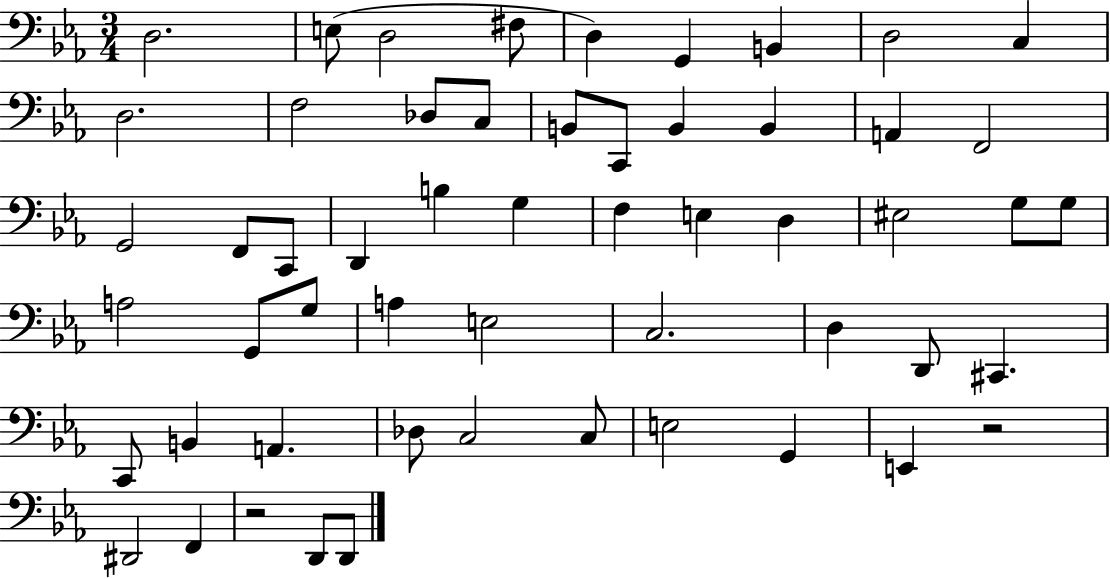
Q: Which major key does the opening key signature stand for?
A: Eb major